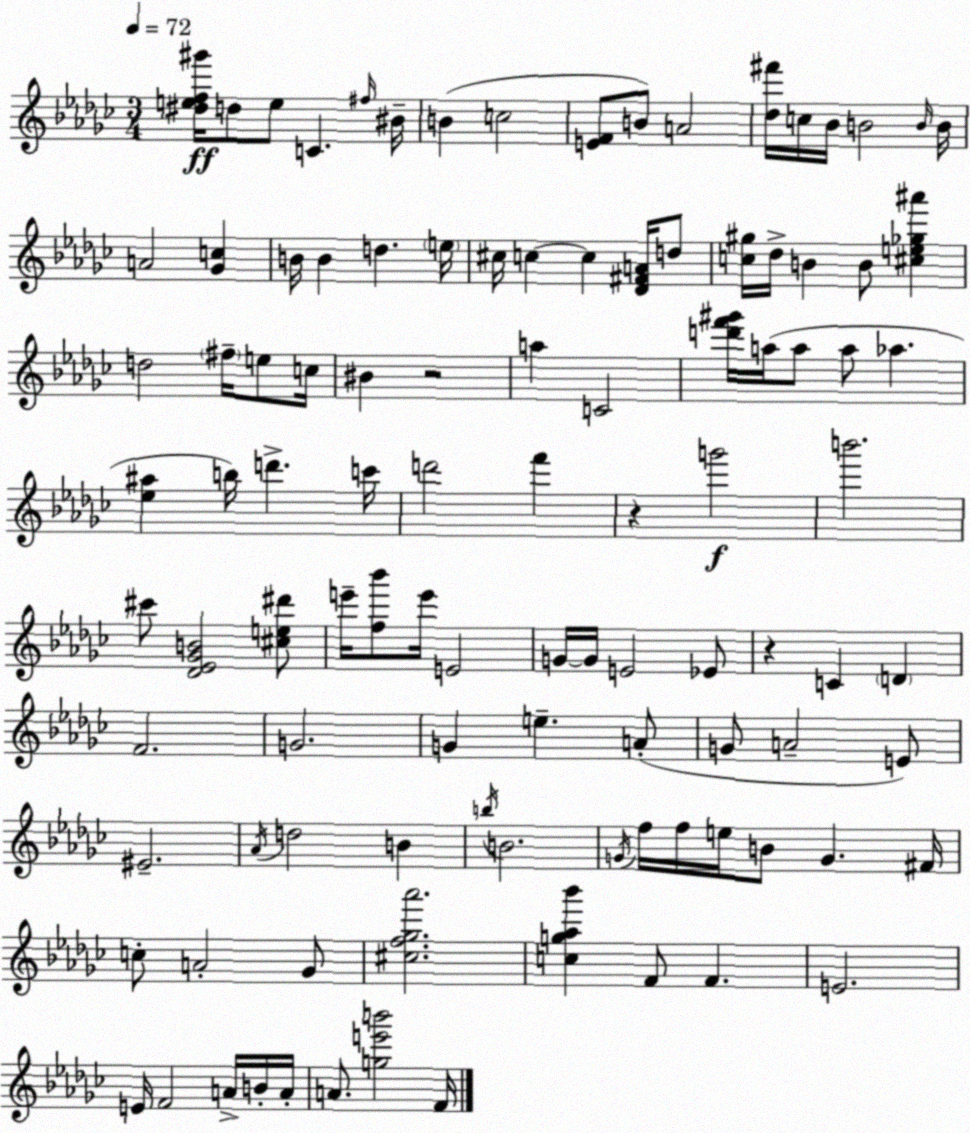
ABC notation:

X:1
T:
M:3/4
L:1/8
Q:1/4=72
K:Ebm
!ff![^d=ef^g']/2 =d =e =C3 {^f/2} !tenuto!^B/2 | (=B2 =c4 | [=EF] =B) =A4 | [d^f']/2 =c/2 B/2 =B4 {=B/2} =B/2 |
=A4 [G=c]2 | =B/2 =B2 =d3 =e/2 | ^c/2 =c2- =c2 [D^F=A]/2 =d | [=c^g]/2 !accent!d/2 =B2 =B [^c=e_g^a']2 |
=d4 !tenuto!^f/2 =e =c/2 | ^B2 z4 | =a2 =C4 | [=d'f'^g']/2 (=a/2 =a =a _a3 |
[e^a]2 =b/2) !accent!=d'3 =c'/2 | =d'4 f'2 | z2 !f!=g'4 | =b'6 |
^c' [DEG=B]4 [^c=e^d'] | !tenuto!=e'/2 [fb'] =e'/2 =E4 | =G/2- =G/2 =E4 _E | z2 =C2 =D2 |
F6 | =G6 | =G2 !tenuto!=e3 (.=A | =G !tenuto!=A4 =E) |
!tenuto!^E6 | {/A/2} =d4 =B2 | {/=b/2} =B6 | {/=G/2} f/2 f/2 =e/2 =B =G3 ^F/2 |
.=c .=A4 G | [^cfga']6 | [=c=gab']2 F F3 | =E6 |
=E/2 F4 !accent!=A/2 .=B/2 .=A/2 | =A3/2 [=g=e'=b']4 F/2 |]